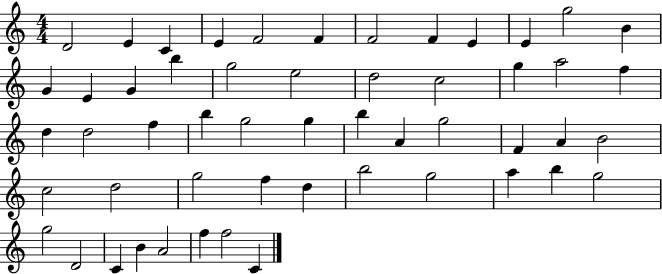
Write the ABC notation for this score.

X:1
T:
M:4/4
L:1/8
K:C
D4 E2 C2 | E2 F4 F2 | F4 F2 E2 | E2 g4 B2 |
G2 E2 G2 b2 | g4 e4 | d4 c4 | g2 a4 f2 |
d2 d4 f2 | b2 g4 g2 | b2 A2 g4 | F2 A2 B4 |
c4 d4 | g4 f2 d2 | b4 g4 | a2 b2 g4 |
g4 D4 | C2 B2 A4 | f2 f4 C2 |]